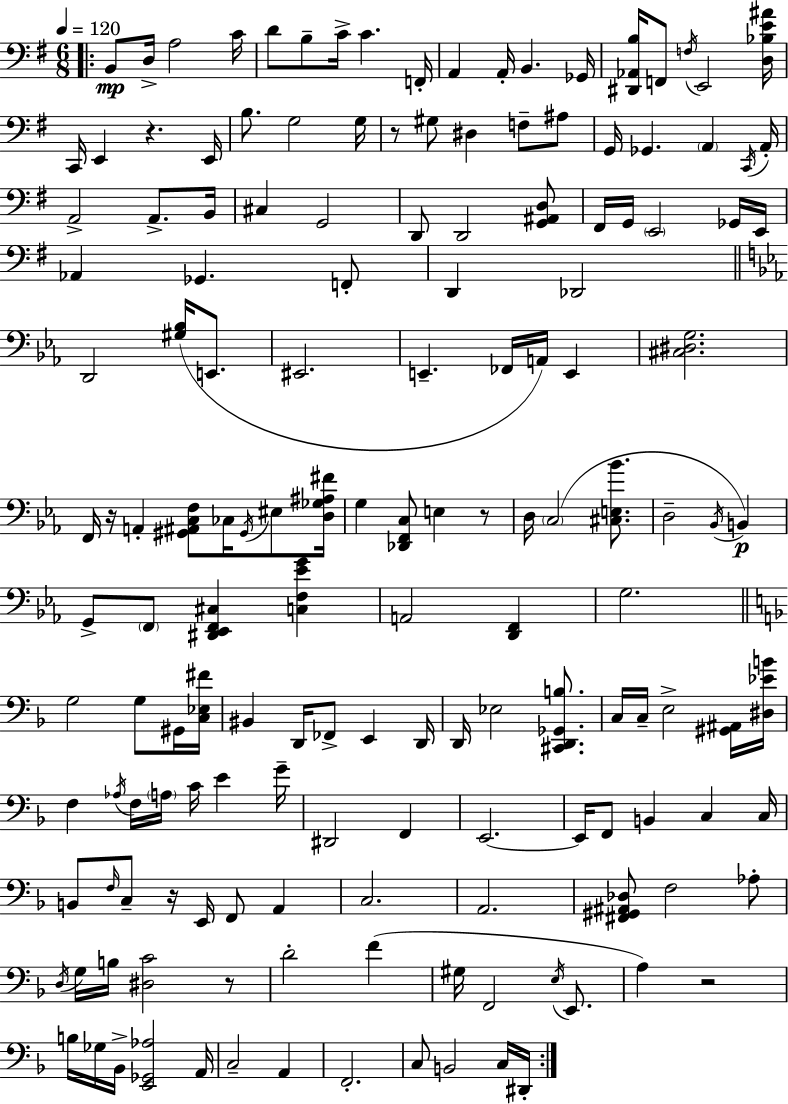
{
  \clef bass
  \numericTimeSignature
  \time 6/8
  \key g \major
  \tempo 4 = 120
  \repeat volta 2 { \bar ".|:" b,8\mp d16-> a2 c'16 | d'8 b8-- c'16-> c'4. f,16-. | a,4 a,16-. b,4. ges,16 | <dis, aes, b>16 f,8 \acciaccatura { f16 } e,2 <d bes e' ais'>16 | \break c,16 e,4 r4. e,16 | b8. g2 g16 | r8 gis8 dis4 f8-- ais8 | g,16 ges,4. \parenthesize a,4 \acciaccatura { c,16 } a,16-. | \break a,2-> a,8.-> b,16 | cis4 g,2 | d,8 d,2 <g, ais, d>8 | fis,16 g,16 \parenthesize e,2 ges,16 e,16 | \break aes,4 ges,4. f,8-. | d,4 des,2 | \bar "||" \break \key ees \major d,2 <gis bes>16( e,8. | eis,2. | e,4.-- fes,16 a,16) e,4 | <cis dis g>2. | \break f,16 r16 a,4-. <gis, ais, c f>8 ces16 \acciaccatura { gis,16 } eis8 <d ges ais fis'>16 | g4 <des, f, c>8 e4 r8 | d16 \parenthesize c2( <cis e bes'>8. | d2-- \acciaccatura { bes,16 }\p b,4) | \break g,8-> \parenthesize f,8 <dis, ees, f, cis>4 <c f ees' g'>4 | a,2 <d, f,>4 | g2. | \bar "||" \break \key f \major g2 g8 gis,16 <c ees fis'>16 | bis,4 d,16 fes,8-> e,4 d,16 | d,16 ees2 <cis, d, ges, b>8. | c16 c16-- e2-> <gis, ais,>16 <dis ees' b'>16 | \break f4 \acciaccatura { aes16 } f16 \parenthesize a16 c'16 e'4 g'16-- | dis,2 f,4 | e,2.~ | e,16 f,8 b,4 c4 c16 | \break b,8 \grace { f16 } c8-- r16 e,16 f,8 a,4 | c2. | a,2. | <fis, gis, ais, des>8 f2 aes8-. | \break \acciaccatura { d16 } g16 b16 <dis c'>2 r8 | d'2-. f'4( | gis16 f,2 \acciaccatura { e16 } e,8. | a4) r2 | \break b16 ges16 bes,16-> <e, ges, aes>2 a,16 | c2-- a,4 | f,2.-. | c8 b,2 c16 dis,16-. | \break }
}